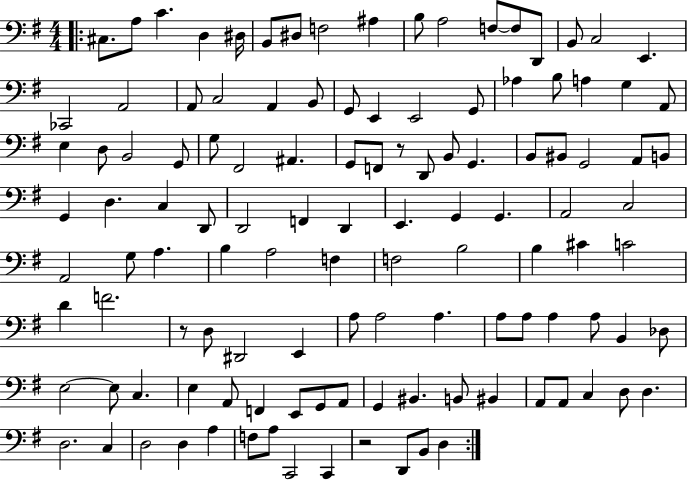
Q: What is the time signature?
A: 4/4